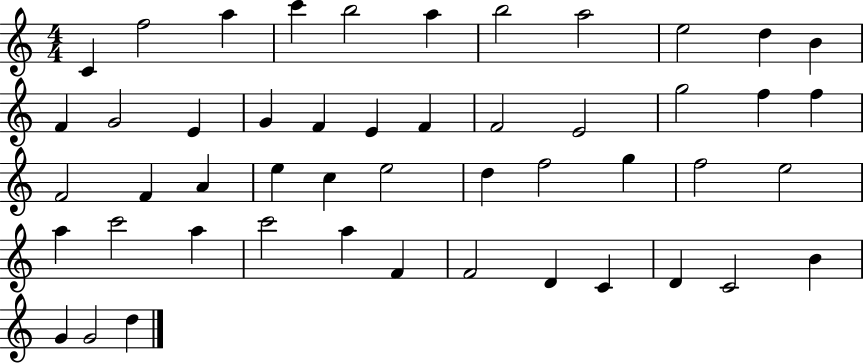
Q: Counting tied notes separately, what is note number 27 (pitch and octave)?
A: E5